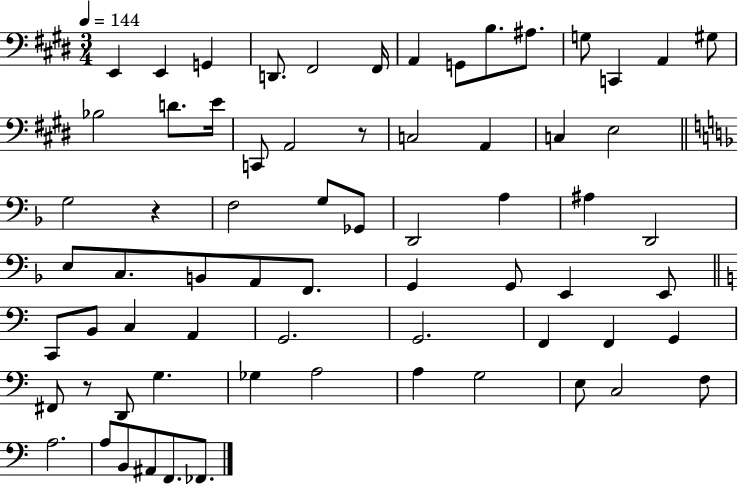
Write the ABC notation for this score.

X:1
T:
M:3/4
L:1/8
Q:1/4=144
K:E clef=bass
E,,2 E,,2 =G,,2 | =D,,3/2 F,,4 F,,/2 | A,,2 =G,, B,3/2 ^A,3/2 | =G, =C,,2 A,,2 ^G, |
_B,4 =D3/2 E/2 | =C,, A,,4 z | =C,4 A,,2 | =C,2 E,4 ||
K:F clef=bass
G,4 z2 | F,4 G, _G,, | D,,4 A,2 | ^A,2 D,,4 |
E, C,3/2 =B,, A,, F,,3/2 | G,,2 G,, E,,2 E,, ||
K:Am clef=bass
C,, B,, C,2 A,,2 | G,,6 | G,,6 | F,,2 F,,2 G,,2 |
^F,, z D,, G,3 | _G,2 A,4 | A,2 G,4 | E, C,4 F, |
A,6 | A, B,, ^A,, F,,3/2 _F,,3/2 |]